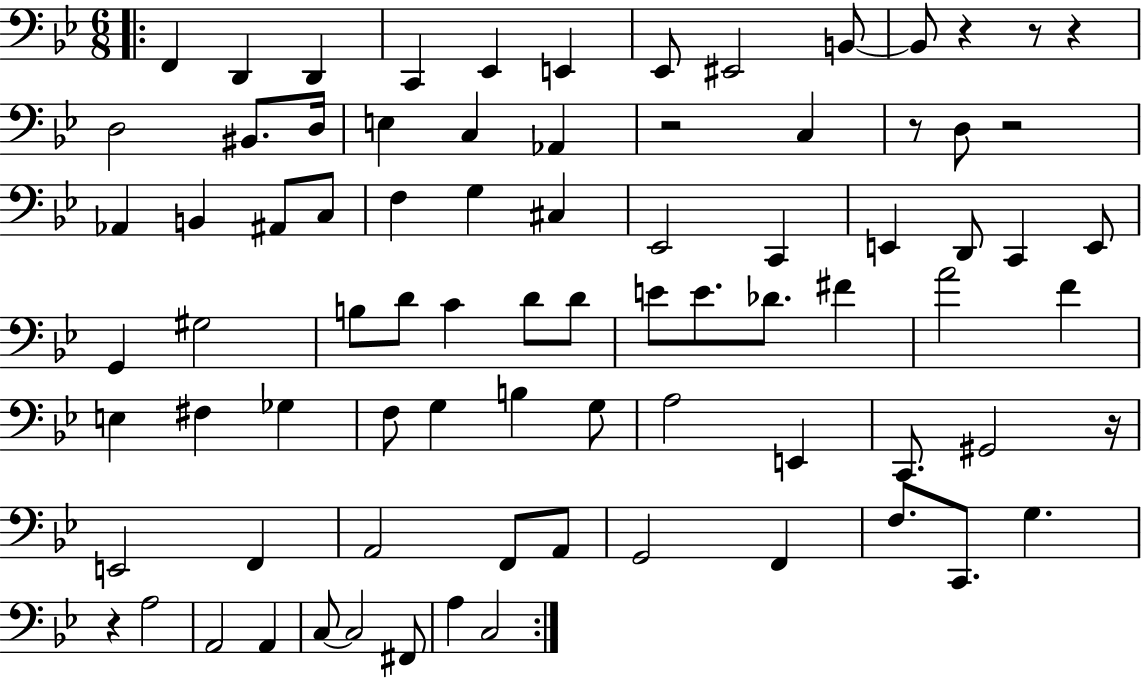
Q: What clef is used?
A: bass